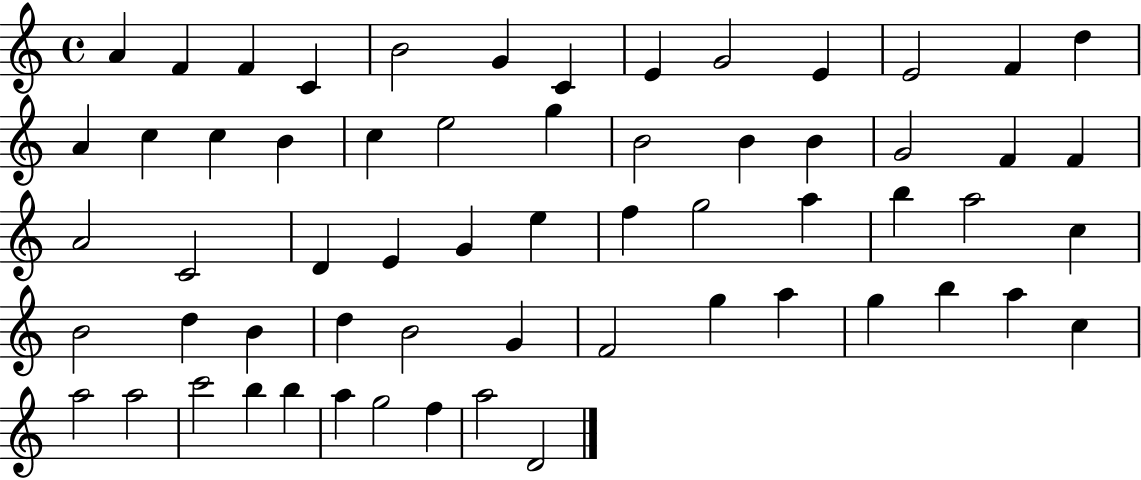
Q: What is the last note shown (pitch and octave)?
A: D4